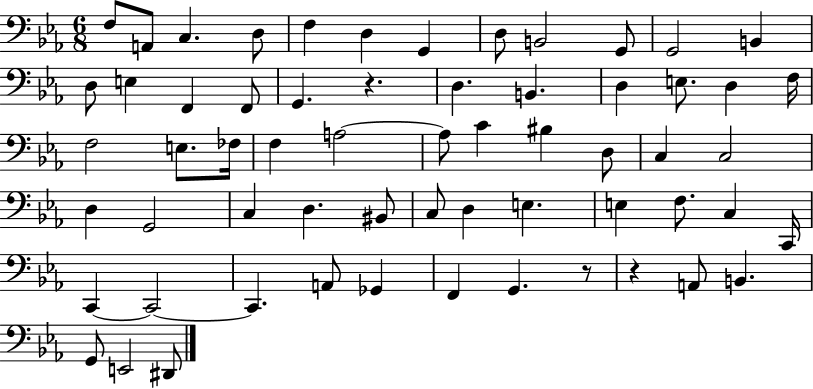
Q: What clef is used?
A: bass